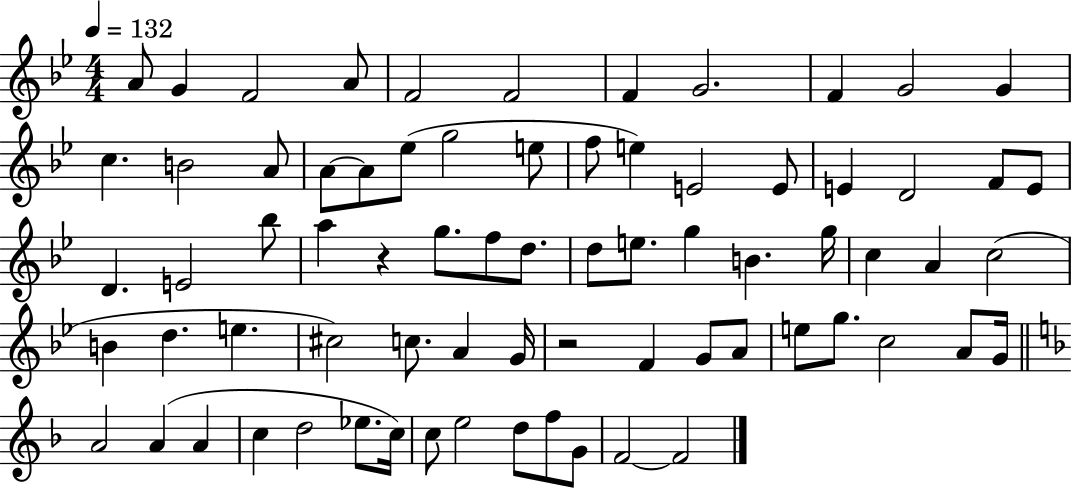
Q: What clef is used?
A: treble